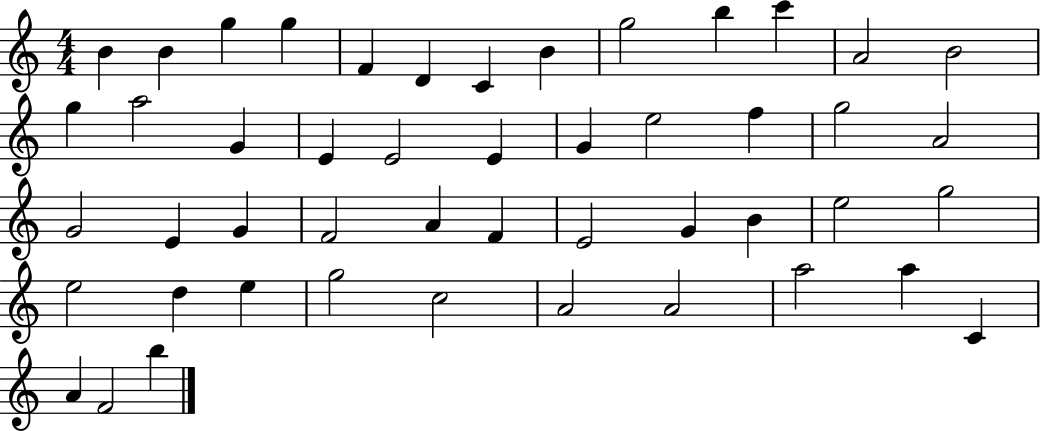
{
  \clef treble
  \numericTimeSignature
  \time 4/4
  \key c \major
  b'4 b'4 g''4 g''4 | f'4 d'4 c'4 b'4 | g''2 b''4 c'''4 | a'2 b'2 | \break g''4 a''2 g'4 | e'4 e'2 e'4 | g'4 e''2 f''4 | g''2 a'2 | \break g'2 e'4 g'4 | f'2 a'4 f'4 | e'2 g'4 b'4 | e''2 g''2 | \break e''2 d''4 e''4 | g''2 c''2 | a'2 a'2 | a''2 a''4 c'4 | \break a'4 f'2 b''4 | \bar "|."
}